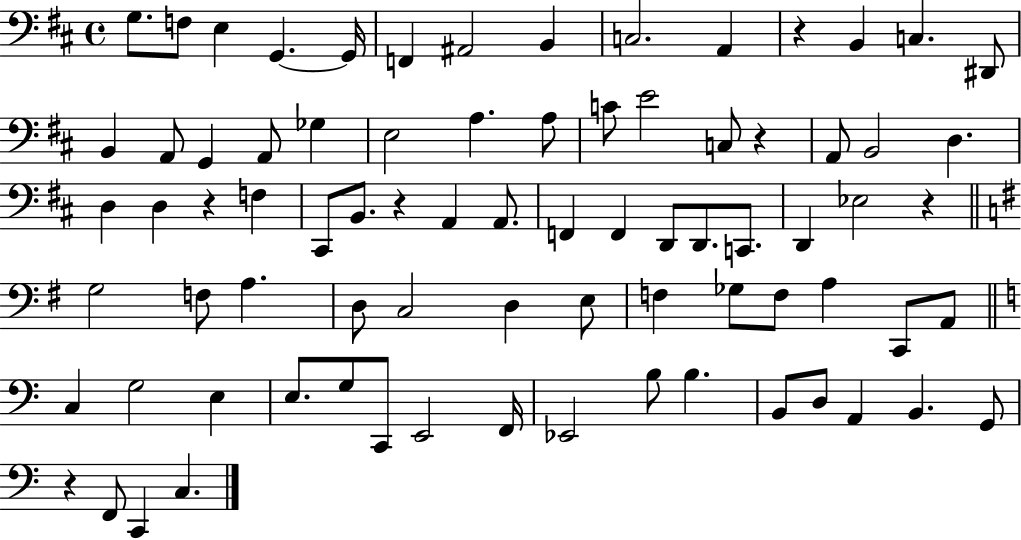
G3/e. F3/e E3/q G2/q. G2/s F2/q A#2/h B2/q C3/h. A2/q R/q B2/q C3/q. D#2/e B2/q A2/e G2/q A2/e Gb3/q E3/h A3/q. A3/e C4/e E4/h C3/e R/q A2/e B2/h D3/q. D3/q D3/q R/q F3/q C#2/e B2/e. R/q A2/q A2/e. F2/q F2/q D2/e D2/e. C2/e. D2/q Eb3/h R/q G3/h F3/e A3/q. D3/e C3/h D3/q E3/e F3/q Gb3/e F3/e A3/q C2/e A2/e C3/q G3/h E3/q E3/e. G3/e C2/e E2/h F2/s Eb2/h B3/e B3/q. B2/e D3/e A2/q B2/q. G2/e R/q F2/e C2/q C3/q.